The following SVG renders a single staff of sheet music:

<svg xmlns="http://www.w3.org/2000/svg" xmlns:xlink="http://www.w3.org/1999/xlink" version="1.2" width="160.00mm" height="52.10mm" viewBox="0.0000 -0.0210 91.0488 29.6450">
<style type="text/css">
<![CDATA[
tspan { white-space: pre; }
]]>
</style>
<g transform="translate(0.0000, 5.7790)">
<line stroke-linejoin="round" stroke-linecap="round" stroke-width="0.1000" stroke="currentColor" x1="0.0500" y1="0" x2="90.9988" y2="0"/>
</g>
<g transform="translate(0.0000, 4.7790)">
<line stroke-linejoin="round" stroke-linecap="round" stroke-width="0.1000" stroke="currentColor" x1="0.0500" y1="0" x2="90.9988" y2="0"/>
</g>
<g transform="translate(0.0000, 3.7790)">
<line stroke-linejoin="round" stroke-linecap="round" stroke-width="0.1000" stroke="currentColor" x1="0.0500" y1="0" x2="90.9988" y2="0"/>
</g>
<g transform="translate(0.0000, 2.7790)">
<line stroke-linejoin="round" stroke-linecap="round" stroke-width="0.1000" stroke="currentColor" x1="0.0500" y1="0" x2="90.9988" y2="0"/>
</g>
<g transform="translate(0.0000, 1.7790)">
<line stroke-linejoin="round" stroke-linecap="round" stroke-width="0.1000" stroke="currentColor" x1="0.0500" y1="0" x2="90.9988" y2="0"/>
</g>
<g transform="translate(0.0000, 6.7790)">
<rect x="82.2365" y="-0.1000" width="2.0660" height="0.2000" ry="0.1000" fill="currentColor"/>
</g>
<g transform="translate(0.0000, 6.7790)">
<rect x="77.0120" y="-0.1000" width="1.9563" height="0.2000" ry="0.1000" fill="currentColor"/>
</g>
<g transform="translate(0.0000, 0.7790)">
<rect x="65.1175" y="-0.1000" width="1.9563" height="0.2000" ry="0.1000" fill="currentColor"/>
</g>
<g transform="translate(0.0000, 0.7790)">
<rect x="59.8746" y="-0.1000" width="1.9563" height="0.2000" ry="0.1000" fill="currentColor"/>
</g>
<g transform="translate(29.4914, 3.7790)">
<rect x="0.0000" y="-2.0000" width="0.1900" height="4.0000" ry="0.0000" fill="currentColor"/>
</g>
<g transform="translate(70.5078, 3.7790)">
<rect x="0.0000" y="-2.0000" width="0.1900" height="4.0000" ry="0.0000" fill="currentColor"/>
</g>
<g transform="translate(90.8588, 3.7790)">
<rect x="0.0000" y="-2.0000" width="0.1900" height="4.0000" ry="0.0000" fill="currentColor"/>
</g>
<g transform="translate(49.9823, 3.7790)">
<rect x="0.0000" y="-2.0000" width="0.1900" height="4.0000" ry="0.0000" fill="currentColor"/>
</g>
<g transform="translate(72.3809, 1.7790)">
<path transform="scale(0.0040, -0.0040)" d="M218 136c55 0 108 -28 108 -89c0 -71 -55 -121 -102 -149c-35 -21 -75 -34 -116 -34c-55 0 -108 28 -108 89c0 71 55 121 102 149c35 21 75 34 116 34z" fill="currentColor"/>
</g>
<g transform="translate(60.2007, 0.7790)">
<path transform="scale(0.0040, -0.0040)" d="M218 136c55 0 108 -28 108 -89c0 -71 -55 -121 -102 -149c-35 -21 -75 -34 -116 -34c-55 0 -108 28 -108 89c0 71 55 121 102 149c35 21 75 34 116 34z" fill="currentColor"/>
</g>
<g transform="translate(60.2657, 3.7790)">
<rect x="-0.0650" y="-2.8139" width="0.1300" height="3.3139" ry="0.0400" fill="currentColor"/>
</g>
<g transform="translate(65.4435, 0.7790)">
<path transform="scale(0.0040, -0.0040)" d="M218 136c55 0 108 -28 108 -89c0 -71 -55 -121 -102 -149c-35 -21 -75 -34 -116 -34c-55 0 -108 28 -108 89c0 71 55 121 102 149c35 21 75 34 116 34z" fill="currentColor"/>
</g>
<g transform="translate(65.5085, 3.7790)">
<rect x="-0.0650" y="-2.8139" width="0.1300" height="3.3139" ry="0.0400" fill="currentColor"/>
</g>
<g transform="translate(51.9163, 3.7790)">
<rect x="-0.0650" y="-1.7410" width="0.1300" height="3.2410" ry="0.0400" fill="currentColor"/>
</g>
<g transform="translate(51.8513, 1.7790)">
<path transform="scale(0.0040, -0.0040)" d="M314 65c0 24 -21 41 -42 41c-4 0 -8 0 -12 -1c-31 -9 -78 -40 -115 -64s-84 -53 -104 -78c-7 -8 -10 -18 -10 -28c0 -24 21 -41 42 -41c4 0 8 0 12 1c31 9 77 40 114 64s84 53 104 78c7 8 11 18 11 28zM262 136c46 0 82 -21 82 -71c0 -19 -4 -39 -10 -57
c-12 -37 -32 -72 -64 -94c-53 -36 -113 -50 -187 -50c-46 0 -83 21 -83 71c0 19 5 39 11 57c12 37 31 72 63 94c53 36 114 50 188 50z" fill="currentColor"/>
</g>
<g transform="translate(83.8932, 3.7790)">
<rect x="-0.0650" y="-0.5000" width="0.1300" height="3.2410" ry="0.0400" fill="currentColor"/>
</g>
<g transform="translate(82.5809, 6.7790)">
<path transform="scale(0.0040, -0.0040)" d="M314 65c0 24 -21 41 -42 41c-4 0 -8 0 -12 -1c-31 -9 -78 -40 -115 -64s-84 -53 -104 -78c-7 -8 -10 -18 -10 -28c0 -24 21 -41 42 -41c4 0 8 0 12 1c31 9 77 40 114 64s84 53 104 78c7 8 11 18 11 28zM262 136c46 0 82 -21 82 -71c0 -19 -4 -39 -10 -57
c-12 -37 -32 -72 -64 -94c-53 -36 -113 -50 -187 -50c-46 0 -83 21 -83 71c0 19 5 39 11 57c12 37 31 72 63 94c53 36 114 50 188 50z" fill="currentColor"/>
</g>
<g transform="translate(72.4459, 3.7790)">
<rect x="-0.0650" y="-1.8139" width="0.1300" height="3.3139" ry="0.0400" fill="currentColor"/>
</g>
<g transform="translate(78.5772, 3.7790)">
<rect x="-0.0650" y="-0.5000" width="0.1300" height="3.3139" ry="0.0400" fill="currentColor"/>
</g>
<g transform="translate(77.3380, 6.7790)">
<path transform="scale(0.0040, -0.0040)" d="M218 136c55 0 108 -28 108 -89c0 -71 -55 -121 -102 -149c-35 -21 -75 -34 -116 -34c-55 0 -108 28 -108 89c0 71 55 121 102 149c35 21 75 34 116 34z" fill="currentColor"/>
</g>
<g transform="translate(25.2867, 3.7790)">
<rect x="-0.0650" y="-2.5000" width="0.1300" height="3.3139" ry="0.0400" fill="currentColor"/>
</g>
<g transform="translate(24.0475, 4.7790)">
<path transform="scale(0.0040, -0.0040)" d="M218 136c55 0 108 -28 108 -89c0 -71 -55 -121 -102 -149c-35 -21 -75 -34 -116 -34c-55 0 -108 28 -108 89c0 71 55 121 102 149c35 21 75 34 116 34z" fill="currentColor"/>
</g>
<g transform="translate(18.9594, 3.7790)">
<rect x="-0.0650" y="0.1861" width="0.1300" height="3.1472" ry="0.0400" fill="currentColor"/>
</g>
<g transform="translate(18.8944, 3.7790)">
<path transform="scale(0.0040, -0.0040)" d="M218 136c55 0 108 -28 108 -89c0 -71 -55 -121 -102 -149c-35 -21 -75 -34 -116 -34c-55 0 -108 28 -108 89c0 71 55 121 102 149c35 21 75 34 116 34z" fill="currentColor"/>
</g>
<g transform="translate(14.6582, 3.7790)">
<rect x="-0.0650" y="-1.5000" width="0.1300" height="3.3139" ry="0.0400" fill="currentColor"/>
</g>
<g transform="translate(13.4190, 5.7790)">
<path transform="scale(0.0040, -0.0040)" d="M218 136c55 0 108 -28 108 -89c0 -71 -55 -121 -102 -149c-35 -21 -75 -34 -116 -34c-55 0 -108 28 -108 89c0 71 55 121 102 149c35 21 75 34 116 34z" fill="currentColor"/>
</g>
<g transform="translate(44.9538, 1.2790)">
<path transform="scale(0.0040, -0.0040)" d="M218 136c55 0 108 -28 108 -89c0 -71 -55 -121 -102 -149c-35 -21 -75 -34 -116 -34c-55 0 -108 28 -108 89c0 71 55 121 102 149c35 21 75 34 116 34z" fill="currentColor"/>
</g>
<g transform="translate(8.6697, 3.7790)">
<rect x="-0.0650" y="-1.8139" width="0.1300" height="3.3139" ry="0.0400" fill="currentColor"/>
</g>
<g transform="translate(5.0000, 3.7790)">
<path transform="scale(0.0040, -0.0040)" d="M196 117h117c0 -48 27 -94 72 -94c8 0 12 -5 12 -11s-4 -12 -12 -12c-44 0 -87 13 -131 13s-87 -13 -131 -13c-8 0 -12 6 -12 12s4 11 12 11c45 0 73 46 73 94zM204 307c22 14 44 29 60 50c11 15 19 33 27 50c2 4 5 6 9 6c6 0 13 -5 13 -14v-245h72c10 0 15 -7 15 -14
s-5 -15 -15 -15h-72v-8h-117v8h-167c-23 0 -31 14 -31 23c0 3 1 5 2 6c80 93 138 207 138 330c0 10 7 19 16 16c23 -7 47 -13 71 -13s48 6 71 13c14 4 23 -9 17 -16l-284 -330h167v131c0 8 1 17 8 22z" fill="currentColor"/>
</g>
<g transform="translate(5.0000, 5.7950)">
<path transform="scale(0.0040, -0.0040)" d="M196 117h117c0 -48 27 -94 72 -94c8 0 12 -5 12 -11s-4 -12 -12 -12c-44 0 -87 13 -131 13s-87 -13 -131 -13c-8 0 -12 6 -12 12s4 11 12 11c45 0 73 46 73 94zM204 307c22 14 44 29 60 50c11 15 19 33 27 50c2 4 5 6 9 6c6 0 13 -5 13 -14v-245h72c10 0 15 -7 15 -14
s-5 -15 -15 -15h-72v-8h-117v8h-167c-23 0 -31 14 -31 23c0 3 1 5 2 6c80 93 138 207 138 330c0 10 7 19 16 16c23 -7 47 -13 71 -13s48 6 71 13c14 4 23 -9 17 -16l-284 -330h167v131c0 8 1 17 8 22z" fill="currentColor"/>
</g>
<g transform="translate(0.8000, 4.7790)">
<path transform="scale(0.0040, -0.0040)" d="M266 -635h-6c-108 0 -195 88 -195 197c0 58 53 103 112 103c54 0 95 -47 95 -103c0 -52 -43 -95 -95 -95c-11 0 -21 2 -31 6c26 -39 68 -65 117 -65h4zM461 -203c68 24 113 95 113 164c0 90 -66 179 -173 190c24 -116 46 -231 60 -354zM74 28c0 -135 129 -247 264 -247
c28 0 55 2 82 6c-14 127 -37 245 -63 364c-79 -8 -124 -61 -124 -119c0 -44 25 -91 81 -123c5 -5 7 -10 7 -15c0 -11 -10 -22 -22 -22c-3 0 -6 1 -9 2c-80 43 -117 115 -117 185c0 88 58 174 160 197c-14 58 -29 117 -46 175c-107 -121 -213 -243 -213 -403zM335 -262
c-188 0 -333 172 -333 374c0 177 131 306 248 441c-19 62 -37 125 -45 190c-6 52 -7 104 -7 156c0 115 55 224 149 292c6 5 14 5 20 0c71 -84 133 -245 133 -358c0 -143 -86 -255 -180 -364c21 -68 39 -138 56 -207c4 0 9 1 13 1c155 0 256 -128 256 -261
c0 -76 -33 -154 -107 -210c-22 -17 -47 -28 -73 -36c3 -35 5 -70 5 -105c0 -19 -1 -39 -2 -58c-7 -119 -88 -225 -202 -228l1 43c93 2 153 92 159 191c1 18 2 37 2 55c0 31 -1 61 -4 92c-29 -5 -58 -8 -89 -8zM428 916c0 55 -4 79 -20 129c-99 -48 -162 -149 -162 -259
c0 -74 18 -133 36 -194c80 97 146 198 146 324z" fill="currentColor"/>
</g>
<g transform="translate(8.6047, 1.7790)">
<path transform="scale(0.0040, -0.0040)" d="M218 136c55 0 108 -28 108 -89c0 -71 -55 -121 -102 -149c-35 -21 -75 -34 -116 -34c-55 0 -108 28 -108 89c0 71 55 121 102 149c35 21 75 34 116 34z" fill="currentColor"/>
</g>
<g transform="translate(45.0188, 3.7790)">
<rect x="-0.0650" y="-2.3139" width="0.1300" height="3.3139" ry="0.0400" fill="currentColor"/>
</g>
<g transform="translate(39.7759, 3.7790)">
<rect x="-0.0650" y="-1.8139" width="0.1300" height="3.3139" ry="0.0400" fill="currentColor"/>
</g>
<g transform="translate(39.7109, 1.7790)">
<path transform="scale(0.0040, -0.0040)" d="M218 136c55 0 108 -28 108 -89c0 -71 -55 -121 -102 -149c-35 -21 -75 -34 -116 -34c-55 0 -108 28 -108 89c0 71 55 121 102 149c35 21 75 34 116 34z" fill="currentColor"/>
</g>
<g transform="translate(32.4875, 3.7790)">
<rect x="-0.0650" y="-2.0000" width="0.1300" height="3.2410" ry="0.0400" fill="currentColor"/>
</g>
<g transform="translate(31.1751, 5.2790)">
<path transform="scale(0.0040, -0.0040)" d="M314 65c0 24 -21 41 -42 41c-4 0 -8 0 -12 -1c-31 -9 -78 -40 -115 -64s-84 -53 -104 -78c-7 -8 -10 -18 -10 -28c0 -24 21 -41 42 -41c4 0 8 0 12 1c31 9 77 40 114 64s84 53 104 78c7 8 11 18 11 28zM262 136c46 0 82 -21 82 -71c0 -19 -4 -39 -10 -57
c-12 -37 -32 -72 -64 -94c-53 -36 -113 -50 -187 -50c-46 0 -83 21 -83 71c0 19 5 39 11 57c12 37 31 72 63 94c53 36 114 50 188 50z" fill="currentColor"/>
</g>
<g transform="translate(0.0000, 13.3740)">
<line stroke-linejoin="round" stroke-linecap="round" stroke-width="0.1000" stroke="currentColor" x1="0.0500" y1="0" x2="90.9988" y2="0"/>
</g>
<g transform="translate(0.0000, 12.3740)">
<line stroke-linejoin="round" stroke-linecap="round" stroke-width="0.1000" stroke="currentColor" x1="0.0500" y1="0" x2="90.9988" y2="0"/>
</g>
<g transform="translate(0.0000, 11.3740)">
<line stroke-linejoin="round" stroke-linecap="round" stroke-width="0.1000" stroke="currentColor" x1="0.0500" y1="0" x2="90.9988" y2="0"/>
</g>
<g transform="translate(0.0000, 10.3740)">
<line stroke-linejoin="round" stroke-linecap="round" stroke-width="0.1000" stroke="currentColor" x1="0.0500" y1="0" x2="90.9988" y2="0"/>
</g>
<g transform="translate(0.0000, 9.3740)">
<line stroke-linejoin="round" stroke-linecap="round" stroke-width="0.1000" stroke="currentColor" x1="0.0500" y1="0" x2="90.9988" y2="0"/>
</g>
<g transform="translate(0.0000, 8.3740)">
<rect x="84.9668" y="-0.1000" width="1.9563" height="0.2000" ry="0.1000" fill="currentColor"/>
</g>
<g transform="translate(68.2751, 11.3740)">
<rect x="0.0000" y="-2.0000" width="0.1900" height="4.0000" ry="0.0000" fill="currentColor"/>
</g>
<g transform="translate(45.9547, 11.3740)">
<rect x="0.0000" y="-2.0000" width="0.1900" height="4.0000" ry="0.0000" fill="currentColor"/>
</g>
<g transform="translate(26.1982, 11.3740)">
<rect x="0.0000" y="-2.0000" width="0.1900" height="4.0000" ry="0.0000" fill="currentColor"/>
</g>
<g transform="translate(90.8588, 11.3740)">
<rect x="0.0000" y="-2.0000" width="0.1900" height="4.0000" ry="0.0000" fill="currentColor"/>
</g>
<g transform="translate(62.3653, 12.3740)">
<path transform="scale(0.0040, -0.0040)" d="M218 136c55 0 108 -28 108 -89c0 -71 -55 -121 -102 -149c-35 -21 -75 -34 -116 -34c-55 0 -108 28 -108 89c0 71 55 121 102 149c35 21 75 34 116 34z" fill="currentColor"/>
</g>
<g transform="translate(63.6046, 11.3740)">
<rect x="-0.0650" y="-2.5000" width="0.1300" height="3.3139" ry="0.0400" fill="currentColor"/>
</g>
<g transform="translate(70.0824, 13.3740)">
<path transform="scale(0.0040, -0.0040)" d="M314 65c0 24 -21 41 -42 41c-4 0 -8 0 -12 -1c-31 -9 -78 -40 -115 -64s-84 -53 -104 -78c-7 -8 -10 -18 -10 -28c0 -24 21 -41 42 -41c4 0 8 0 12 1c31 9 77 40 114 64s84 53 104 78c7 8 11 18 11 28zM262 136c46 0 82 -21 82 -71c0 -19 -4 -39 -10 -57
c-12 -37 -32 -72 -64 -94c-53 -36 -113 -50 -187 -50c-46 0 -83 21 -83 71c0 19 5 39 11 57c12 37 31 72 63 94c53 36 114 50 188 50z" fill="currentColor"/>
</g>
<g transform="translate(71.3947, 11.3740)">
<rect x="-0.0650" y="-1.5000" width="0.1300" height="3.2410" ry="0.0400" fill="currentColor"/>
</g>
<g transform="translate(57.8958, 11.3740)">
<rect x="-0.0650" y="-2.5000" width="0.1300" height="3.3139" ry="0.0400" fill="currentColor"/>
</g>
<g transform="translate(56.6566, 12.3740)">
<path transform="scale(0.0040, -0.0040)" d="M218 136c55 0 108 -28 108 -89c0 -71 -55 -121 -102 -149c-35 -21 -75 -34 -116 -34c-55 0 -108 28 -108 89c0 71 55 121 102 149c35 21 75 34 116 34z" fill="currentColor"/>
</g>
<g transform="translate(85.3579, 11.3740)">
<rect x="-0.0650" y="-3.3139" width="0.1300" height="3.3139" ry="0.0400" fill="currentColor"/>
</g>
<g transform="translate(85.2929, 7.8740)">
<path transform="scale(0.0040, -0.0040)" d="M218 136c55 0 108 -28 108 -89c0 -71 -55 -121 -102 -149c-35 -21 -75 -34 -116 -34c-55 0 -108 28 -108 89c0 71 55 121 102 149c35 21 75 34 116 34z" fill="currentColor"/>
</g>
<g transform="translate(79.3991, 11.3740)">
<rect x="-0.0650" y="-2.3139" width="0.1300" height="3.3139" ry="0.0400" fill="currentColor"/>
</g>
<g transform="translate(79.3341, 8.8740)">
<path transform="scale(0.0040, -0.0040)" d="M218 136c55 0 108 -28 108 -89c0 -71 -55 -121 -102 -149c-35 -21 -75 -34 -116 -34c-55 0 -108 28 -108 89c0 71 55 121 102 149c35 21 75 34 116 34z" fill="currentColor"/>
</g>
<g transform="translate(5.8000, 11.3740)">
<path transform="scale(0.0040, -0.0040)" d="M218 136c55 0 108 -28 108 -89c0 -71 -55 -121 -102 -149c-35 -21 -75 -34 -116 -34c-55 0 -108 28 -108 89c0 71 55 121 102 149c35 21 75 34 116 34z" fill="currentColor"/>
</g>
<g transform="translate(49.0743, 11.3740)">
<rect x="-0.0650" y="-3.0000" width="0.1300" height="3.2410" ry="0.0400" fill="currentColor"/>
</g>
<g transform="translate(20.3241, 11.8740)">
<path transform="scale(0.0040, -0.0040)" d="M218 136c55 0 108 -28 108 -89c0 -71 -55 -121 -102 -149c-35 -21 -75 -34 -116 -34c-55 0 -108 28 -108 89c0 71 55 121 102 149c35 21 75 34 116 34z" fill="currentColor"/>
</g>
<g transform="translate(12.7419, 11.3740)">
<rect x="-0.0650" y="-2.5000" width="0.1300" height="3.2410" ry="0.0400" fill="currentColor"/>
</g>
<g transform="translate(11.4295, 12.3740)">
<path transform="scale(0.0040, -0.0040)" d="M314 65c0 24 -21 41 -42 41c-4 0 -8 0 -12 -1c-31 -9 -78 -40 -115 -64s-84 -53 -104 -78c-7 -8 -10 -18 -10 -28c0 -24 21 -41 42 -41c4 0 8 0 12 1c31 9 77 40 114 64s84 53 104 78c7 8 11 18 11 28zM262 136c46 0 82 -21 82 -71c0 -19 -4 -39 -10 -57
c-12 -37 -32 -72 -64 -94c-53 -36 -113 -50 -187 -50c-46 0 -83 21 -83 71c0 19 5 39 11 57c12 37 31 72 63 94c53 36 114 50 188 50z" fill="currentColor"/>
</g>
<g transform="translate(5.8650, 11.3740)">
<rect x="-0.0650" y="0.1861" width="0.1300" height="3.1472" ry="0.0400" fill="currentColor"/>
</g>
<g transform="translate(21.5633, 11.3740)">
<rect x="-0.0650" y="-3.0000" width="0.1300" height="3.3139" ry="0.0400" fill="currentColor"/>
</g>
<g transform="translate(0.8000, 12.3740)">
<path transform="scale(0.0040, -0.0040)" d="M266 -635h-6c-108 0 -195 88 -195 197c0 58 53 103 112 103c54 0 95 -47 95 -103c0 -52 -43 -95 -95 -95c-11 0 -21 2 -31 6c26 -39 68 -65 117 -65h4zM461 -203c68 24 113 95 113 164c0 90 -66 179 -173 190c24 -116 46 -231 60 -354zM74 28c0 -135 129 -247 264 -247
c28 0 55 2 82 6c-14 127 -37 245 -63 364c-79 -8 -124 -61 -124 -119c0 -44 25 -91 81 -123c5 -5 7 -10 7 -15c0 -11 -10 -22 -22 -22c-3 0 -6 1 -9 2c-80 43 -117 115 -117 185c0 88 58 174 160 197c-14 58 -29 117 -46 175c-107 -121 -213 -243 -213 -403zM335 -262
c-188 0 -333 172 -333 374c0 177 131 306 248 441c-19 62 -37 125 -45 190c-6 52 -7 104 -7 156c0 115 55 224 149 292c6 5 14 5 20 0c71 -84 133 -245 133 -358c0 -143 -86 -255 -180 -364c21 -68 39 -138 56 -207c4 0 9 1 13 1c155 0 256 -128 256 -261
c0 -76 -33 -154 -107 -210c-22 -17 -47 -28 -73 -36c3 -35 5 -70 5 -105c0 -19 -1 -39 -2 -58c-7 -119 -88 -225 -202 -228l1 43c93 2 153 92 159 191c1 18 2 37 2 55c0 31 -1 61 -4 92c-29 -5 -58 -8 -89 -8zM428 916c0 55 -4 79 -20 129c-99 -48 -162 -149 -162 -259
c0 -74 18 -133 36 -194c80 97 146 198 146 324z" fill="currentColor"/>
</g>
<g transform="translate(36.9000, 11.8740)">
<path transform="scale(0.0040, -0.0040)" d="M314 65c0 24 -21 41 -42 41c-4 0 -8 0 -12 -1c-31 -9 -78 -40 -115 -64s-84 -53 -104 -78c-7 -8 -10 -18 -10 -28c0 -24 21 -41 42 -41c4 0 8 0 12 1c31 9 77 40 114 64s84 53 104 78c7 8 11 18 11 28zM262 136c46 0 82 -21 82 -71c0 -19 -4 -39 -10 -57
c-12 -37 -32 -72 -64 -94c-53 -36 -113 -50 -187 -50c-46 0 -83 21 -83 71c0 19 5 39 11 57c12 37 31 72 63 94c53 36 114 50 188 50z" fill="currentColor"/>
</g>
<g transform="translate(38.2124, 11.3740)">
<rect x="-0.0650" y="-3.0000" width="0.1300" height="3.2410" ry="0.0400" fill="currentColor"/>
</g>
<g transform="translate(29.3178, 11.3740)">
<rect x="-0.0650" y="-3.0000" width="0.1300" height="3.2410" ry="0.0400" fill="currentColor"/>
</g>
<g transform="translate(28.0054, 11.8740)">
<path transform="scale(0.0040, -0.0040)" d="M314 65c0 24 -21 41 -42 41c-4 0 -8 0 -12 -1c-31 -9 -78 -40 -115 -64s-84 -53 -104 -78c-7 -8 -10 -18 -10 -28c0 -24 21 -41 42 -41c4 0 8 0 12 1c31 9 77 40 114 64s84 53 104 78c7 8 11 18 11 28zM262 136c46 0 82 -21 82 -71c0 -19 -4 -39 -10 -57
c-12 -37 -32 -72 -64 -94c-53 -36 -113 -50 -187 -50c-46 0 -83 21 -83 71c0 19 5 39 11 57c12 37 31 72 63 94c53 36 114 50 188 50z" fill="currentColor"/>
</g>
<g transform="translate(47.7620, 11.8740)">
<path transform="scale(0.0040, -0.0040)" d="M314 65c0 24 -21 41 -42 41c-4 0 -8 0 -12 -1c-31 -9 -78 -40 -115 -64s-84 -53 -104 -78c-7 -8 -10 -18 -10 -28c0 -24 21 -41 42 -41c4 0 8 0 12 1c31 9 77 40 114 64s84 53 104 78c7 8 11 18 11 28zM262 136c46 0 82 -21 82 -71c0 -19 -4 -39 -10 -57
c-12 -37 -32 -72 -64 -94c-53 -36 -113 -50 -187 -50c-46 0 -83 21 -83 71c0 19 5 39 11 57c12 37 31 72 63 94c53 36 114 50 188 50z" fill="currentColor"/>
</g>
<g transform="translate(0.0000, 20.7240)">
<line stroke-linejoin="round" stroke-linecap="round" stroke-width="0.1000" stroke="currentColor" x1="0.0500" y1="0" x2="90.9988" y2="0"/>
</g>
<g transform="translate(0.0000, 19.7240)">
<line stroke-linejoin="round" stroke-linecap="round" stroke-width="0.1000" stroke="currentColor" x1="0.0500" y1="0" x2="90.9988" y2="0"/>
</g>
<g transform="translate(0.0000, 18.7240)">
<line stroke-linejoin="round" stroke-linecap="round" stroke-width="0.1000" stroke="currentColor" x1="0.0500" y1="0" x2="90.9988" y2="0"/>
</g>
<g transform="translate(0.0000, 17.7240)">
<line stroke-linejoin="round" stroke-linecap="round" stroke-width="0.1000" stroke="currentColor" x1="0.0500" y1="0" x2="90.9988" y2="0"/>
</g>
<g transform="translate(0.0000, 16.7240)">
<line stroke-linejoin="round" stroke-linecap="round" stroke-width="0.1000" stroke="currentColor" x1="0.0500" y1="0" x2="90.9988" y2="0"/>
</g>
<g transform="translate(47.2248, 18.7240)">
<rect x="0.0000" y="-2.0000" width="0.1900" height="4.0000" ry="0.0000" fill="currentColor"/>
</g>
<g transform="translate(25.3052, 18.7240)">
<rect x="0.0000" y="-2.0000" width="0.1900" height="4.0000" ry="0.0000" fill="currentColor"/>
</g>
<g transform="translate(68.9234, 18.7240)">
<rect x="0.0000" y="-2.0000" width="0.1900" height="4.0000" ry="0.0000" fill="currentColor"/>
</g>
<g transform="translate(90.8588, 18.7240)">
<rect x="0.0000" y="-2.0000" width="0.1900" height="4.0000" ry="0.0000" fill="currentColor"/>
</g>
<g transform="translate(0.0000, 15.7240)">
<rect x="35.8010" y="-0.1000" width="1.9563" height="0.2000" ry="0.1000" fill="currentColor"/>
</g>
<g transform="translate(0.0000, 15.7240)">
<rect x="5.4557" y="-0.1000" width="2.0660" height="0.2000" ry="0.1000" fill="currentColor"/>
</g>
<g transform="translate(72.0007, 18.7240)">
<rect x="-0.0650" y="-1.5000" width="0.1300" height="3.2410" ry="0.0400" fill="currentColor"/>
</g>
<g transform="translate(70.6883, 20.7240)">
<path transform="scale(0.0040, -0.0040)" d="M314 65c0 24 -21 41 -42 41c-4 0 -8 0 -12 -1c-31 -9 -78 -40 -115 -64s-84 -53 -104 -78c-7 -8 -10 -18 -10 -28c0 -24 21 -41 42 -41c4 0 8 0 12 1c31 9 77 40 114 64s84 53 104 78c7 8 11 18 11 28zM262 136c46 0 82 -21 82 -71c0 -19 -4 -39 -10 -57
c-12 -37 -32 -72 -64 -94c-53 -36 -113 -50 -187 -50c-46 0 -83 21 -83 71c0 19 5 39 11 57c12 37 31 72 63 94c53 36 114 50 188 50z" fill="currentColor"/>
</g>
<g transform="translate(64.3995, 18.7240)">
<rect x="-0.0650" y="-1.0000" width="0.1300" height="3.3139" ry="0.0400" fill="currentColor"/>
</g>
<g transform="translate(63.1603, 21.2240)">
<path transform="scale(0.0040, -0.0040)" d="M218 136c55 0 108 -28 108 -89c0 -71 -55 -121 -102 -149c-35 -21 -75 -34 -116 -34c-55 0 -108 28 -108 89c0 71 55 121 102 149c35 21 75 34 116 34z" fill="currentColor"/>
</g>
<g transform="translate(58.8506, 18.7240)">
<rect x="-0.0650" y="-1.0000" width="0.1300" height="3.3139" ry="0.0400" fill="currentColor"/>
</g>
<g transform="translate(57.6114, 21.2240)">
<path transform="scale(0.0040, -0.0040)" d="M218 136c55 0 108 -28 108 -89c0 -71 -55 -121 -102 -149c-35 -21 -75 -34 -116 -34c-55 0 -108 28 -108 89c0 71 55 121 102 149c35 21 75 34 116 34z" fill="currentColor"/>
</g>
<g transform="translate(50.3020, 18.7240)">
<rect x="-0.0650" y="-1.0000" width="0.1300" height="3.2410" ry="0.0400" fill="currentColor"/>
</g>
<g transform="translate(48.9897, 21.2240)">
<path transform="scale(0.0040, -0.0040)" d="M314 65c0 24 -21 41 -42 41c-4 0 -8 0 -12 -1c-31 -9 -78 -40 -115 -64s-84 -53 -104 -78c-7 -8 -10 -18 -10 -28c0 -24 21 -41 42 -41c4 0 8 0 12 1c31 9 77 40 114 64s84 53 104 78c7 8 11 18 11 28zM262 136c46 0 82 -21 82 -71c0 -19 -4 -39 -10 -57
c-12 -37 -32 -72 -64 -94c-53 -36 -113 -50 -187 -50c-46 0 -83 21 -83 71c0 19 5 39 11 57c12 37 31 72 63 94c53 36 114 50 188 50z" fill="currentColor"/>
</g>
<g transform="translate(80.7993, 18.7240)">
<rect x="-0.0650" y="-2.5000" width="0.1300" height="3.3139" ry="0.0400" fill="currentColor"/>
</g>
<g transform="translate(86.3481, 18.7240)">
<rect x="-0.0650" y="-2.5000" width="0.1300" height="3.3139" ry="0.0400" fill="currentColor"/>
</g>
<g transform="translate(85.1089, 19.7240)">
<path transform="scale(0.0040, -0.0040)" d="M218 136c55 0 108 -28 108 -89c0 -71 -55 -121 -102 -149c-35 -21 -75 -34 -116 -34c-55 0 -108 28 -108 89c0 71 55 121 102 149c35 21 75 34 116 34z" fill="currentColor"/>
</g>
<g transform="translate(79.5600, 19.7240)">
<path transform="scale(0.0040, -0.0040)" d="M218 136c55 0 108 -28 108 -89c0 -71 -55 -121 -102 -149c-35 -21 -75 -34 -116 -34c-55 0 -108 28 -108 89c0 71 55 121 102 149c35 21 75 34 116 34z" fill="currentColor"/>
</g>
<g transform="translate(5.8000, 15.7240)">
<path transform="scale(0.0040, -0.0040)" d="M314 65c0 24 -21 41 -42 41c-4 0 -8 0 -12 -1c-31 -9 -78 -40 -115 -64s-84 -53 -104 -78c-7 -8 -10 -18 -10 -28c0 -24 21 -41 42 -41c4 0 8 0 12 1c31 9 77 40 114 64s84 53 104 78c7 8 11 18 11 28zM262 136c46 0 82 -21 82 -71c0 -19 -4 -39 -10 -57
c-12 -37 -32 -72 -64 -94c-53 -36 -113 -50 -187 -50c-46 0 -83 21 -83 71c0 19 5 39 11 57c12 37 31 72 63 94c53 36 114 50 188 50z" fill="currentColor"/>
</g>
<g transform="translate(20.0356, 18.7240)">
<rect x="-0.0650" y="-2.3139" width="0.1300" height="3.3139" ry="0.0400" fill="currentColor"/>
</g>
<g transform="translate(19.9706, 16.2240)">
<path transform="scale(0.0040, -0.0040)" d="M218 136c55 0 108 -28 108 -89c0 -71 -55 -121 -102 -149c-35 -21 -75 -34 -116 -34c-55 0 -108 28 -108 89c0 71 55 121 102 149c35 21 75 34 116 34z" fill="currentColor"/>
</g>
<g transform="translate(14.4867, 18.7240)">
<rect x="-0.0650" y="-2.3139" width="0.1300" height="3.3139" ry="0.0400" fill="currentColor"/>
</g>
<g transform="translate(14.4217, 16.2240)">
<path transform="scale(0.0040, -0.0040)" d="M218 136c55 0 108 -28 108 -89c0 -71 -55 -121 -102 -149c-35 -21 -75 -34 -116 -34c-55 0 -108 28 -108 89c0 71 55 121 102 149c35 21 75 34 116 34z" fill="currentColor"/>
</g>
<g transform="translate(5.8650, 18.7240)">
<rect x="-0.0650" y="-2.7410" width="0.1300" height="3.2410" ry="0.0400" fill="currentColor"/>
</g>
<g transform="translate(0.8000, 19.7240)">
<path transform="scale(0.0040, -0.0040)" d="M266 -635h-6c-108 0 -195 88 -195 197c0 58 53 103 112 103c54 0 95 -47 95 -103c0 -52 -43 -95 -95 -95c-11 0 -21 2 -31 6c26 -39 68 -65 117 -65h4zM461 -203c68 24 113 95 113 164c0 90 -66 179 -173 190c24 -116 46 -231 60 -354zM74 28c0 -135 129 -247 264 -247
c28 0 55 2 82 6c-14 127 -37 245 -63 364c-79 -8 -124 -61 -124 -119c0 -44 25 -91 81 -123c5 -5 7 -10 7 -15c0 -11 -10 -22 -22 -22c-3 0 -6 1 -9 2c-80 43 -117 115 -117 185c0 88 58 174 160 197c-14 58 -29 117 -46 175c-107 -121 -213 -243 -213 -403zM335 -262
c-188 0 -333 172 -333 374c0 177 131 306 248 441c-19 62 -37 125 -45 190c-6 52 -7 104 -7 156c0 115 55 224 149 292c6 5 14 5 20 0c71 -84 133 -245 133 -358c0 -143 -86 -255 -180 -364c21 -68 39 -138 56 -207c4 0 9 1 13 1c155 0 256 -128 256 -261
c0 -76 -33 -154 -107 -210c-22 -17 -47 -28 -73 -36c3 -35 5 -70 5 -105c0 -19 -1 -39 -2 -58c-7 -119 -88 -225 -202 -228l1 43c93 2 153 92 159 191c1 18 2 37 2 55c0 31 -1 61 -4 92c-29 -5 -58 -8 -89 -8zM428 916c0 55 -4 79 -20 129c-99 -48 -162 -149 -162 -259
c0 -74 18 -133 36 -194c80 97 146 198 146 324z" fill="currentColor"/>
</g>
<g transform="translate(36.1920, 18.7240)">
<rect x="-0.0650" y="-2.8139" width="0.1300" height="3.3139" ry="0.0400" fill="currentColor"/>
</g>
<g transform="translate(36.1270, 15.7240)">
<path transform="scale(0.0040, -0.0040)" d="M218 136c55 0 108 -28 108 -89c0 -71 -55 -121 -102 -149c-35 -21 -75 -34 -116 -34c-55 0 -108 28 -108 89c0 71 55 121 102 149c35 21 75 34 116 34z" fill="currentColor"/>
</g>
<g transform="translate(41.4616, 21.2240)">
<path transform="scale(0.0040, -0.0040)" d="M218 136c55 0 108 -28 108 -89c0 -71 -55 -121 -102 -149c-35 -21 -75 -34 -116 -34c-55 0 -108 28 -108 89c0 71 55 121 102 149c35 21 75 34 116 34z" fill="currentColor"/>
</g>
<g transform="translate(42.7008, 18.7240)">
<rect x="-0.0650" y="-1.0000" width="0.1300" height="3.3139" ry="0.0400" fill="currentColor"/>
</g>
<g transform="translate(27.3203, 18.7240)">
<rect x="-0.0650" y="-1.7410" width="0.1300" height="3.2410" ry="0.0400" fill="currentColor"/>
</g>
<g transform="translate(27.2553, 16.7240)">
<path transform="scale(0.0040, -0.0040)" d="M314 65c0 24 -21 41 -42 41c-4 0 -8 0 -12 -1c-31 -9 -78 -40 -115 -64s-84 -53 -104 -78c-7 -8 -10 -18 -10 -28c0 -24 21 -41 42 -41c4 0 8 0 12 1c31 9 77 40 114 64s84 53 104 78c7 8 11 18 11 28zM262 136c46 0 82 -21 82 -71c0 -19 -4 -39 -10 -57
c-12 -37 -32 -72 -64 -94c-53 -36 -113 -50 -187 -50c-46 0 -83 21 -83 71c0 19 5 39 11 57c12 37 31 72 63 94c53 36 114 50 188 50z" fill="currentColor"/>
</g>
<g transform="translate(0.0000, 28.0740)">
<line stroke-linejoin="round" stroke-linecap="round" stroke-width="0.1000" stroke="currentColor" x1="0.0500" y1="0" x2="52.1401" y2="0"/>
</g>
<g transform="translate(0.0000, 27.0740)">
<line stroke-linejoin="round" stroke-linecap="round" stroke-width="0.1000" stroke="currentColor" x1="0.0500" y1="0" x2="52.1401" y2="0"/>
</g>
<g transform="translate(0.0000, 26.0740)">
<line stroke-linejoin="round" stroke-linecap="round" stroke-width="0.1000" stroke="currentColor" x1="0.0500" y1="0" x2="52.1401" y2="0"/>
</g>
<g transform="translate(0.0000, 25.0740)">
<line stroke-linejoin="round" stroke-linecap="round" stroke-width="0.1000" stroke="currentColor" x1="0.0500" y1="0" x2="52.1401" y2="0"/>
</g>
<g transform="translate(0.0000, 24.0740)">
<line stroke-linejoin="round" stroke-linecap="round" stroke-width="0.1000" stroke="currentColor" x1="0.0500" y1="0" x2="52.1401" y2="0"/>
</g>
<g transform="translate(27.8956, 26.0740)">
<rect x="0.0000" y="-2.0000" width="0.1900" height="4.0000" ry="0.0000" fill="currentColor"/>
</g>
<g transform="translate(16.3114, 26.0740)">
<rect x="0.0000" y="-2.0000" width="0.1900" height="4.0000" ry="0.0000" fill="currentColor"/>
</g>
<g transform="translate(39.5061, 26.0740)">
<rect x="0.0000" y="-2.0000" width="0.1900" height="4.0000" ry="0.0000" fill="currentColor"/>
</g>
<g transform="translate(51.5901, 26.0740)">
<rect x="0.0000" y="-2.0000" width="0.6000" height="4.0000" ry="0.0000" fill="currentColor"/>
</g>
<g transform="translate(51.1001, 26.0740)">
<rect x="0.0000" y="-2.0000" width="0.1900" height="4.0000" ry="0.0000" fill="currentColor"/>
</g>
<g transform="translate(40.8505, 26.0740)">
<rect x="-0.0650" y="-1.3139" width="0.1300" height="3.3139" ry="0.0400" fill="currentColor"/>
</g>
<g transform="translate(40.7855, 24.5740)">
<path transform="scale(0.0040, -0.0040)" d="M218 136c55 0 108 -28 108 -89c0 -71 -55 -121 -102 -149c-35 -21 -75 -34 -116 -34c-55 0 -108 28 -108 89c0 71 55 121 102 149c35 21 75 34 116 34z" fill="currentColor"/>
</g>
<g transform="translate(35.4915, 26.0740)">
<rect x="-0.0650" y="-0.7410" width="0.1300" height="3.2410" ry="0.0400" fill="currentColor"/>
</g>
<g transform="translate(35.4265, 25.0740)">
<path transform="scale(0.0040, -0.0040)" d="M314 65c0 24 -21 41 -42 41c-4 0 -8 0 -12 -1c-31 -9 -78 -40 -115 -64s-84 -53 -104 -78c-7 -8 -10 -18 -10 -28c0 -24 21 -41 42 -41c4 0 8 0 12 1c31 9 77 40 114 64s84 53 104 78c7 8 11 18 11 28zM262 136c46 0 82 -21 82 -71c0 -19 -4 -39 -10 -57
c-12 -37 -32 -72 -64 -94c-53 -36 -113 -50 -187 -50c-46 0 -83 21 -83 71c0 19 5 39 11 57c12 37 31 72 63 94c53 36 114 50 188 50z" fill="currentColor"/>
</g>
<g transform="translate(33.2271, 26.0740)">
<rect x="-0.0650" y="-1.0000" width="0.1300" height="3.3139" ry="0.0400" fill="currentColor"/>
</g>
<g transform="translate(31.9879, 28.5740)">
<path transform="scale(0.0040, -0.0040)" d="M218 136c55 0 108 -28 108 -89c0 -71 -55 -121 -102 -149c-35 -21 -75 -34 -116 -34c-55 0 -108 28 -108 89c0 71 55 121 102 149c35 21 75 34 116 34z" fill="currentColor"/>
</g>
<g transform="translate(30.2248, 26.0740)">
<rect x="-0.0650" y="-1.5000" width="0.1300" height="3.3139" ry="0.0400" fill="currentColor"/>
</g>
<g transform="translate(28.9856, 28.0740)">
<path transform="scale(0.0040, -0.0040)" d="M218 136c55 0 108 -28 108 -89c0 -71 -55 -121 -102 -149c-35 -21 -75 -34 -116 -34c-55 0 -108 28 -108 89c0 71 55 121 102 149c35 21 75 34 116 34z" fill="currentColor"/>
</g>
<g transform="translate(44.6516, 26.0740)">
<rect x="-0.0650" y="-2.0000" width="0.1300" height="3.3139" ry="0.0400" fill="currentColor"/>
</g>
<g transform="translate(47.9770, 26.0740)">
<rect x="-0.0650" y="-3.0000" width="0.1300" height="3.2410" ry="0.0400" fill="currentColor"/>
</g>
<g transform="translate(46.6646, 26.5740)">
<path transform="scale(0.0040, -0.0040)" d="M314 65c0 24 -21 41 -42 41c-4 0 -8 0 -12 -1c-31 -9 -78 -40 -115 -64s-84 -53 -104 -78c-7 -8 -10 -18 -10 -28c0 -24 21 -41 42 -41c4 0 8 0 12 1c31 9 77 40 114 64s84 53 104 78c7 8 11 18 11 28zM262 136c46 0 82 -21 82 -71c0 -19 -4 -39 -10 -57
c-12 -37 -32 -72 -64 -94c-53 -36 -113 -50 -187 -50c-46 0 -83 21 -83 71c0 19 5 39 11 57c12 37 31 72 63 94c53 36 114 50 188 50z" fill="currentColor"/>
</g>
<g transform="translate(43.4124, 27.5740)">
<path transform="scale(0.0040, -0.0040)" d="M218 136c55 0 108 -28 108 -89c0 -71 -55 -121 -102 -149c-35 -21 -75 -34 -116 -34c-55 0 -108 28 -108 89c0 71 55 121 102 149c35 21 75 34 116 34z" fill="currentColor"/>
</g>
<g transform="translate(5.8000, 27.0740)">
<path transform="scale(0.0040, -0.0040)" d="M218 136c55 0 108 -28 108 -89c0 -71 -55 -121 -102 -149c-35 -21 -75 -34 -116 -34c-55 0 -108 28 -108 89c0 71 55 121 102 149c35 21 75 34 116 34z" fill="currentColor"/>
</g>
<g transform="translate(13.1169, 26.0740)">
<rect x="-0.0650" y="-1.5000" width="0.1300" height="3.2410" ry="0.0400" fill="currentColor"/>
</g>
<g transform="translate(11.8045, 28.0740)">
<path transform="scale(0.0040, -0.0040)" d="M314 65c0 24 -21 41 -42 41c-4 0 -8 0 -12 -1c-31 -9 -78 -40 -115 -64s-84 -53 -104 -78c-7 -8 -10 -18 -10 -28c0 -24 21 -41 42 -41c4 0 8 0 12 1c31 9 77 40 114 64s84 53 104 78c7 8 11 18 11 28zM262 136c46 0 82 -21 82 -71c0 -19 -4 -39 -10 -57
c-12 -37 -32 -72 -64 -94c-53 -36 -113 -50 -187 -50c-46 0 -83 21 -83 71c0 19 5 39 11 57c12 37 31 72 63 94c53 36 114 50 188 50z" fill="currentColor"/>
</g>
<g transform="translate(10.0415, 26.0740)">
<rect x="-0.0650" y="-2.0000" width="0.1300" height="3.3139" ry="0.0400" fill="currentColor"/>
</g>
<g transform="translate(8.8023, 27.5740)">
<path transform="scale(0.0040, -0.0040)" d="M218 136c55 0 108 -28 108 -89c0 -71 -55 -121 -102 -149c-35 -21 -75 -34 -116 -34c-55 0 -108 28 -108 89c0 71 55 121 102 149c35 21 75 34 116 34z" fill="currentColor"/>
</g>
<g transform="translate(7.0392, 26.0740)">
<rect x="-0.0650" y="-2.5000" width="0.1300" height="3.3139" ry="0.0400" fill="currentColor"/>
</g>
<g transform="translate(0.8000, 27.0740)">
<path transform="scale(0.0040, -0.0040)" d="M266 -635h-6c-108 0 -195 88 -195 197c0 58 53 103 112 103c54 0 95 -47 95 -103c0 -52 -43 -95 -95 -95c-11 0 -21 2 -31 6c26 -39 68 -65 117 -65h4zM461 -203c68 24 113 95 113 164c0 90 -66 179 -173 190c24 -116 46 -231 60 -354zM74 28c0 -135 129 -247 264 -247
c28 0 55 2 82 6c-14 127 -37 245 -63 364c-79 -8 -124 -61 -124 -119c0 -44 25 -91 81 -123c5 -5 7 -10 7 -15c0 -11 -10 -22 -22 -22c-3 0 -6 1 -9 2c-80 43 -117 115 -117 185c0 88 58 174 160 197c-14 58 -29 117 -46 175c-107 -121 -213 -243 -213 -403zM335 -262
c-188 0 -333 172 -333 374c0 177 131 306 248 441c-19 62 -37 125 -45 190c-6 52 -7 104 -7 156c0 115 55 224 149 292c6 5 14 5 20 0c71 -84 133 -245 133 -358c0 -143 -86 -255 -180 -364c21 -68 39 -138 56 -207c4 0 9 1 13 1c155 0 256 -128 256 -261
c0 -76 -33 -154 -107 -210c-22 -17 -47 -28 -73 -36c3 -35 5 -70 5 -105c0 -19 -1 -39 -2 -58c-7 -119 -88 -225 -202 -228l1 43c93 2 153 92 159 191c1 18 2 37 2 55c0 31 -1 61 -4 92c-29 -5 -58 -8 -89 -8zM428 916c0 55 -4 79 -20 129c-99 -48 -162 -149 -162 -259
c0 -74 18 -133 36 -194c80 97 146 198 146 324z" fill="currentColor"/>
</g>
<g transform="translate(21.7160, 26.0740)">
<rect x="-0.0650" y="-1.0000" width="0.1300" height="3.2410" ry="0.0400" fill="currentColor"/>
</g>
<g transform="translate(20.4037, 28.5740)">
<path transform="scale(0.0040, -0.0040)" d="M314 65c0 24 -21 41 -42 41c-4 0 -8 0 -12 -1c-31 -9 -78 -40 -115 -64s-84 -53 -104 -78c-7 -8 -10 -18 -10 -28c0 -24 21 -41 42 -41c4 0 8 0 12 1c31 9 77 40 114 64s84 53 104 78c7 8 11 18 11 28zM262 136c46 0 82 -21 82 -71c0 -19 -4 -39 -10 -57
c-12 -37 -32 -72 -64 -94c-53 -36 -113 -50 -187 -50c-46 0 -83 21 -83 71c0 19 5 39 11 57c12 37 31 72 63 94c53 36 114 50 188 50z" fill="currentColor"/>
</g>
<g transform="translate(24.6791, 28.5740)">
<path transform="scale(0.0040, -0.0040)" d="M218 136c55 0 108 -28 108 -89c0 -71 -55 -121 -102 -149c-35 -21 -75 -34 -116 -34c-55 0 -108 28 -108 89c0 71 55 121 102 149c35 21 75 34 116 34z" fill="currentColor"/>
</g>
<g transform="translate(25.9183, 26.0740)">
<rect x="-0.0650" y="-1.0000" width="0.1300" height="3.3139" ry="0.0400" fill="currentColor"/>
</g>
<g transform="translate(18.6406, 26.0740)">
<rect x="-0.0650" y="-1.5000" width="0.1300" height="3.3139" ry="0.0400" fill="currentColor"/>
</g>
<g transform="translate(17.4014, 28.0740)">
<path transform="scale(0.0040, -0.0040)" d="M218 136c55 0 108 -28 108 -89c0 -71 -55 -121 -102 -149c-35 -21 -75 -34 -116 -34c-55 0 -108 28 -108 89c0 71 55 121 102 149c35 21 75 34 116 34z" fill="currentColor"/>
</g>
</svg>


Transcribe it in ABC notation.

X:1
T:
M:4/4
L:1/8
K:C
f2 E2 B2 G2 | F4 f2 g2 | f4 a2 a2 | f2 C2 C4 |
B2 G4 A2 | A4 A4 | A4 G2 G2 | E4 g2 b2 |
a4 g2 g2 | f4 a2 D2 | D4 D2 D2 | E4 G2 G2 |
G2 F2 E4 | E2 D4 D2 | E2 D2 d4 | e2 F2 A4 |]